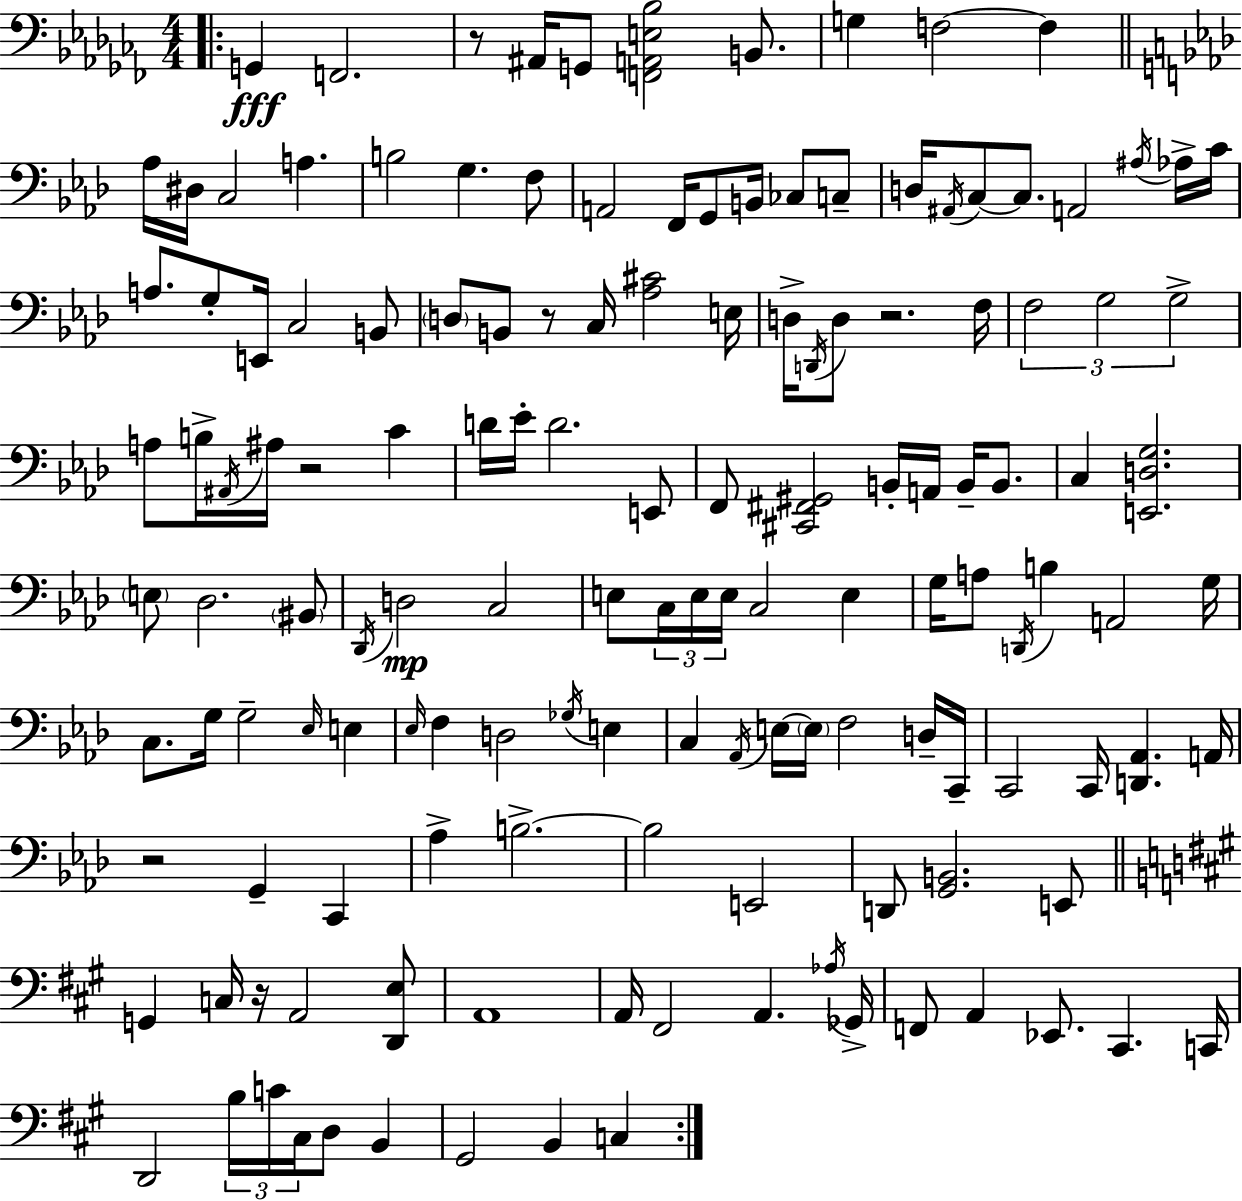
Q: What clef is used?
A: bass